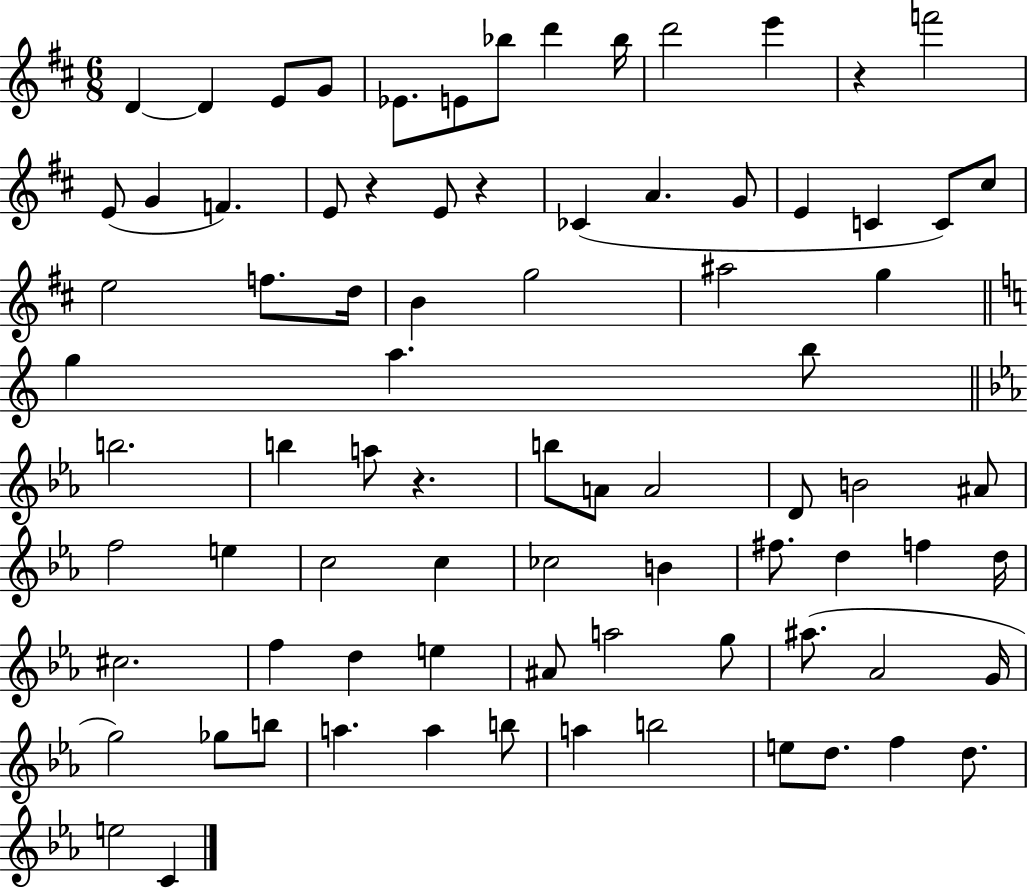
D4/q D4/q E4/e G4/e Eb4/e. E4/e Bb5/e D6/q Bb5/s D6/h E6/q R/q F6/h E4/e G4/q F4/q. E4/e R/q E4/e R/q Cb4/q A4/q. G4/e E4/q C4/q C4/e C#5/e E5/h F5/e. D5/s B4/q G5/h A#5/h G5/q G5/q A5/q. B5/e B5/h. B5/q A5/e R/q. B5/e A4/e A4/h D4/e B4/h A#4/e F5/h E5/q C5/h C5/q Cb5/h B4/q F#5/e. D5/q F5/q D5/s C#5/h. F5/q D5/q E5/q A#4/e A5/h G5/e A#5/e. Ab4/h G4/s G5/h Gb5/e B5/e A5/q. A5/q B5/e A5/q B5/h E5/e D5/e. F5/q D5/e. E5/h C4/q